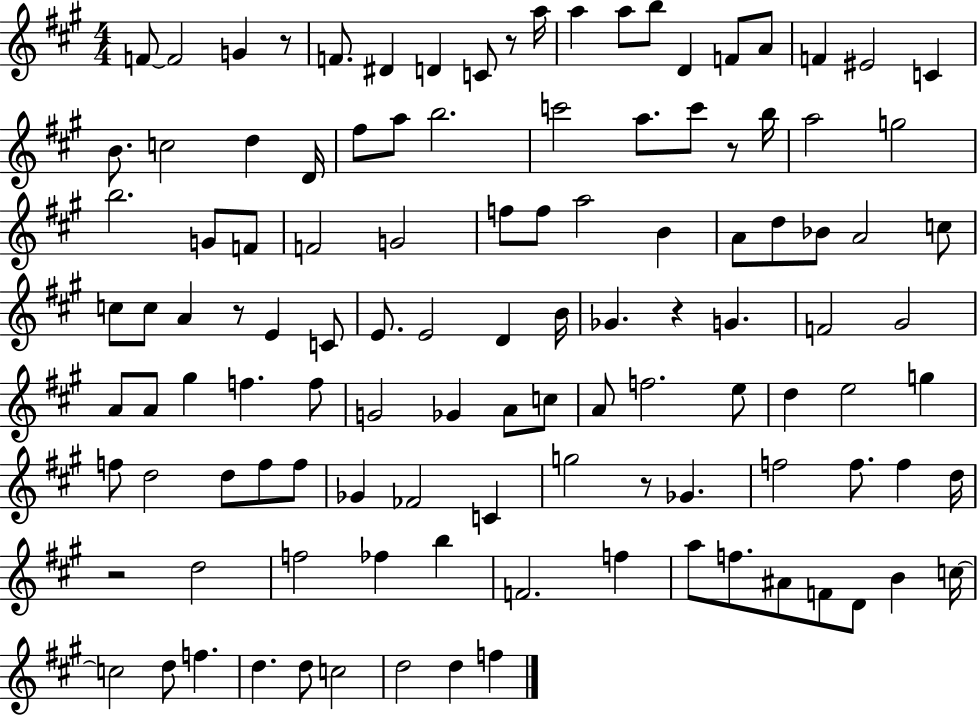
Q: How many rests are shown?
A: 7